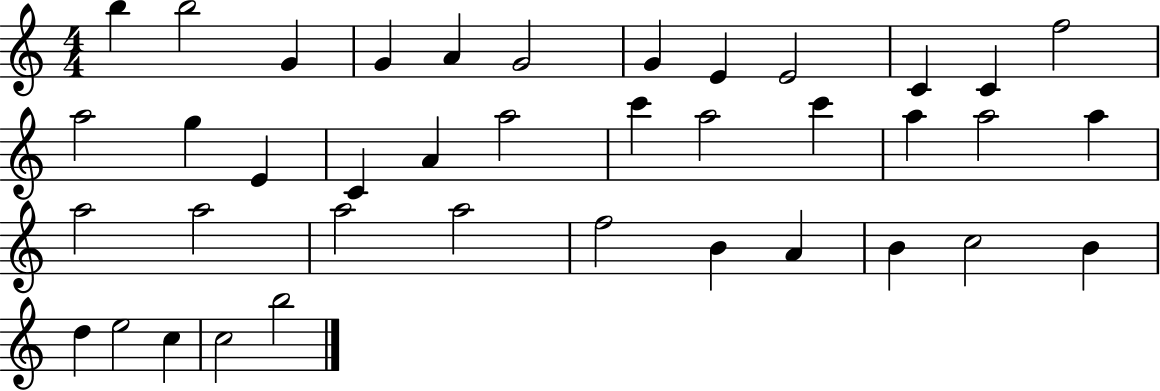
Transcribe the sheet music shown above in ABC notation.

X:1
T:
M:4/4
L:1/8
K:C
b2 b4 G2 | G2 A2 G4 | G2 E2 E4 | C2 C2 f4 |
a4 g2 E2 | C2 A2 a4 | c'2 a4 c'2 | a2 a4 a2 |
a4 a4 | a4 a4 | f4 B2 A2 | B2 c4 B2 |
d2 e4 c2 | c4 b4 |]